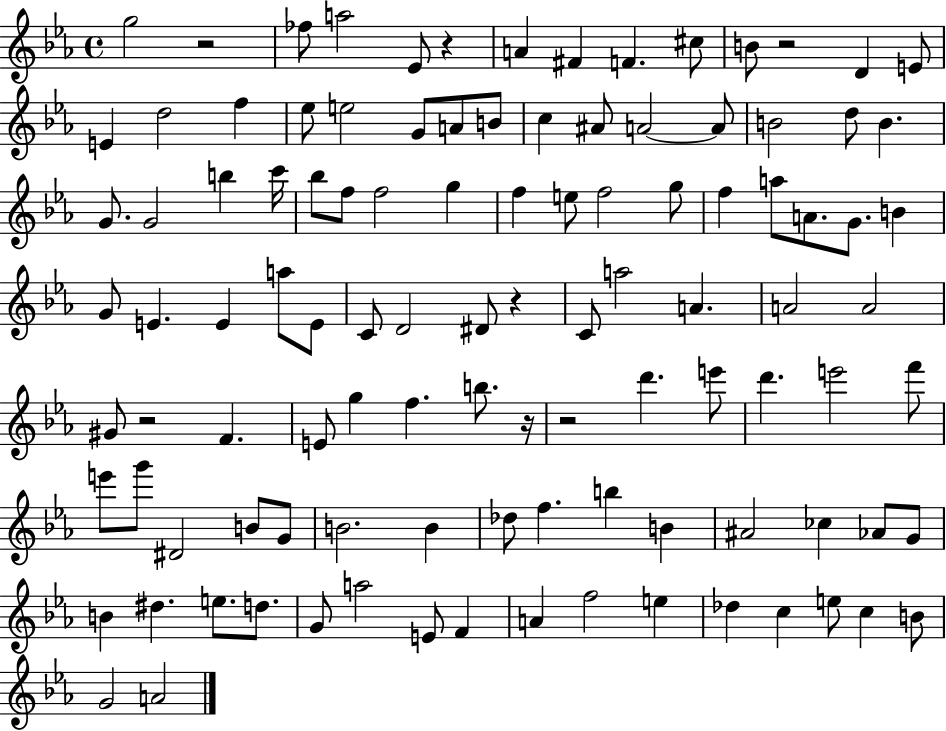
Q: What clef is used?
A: treble